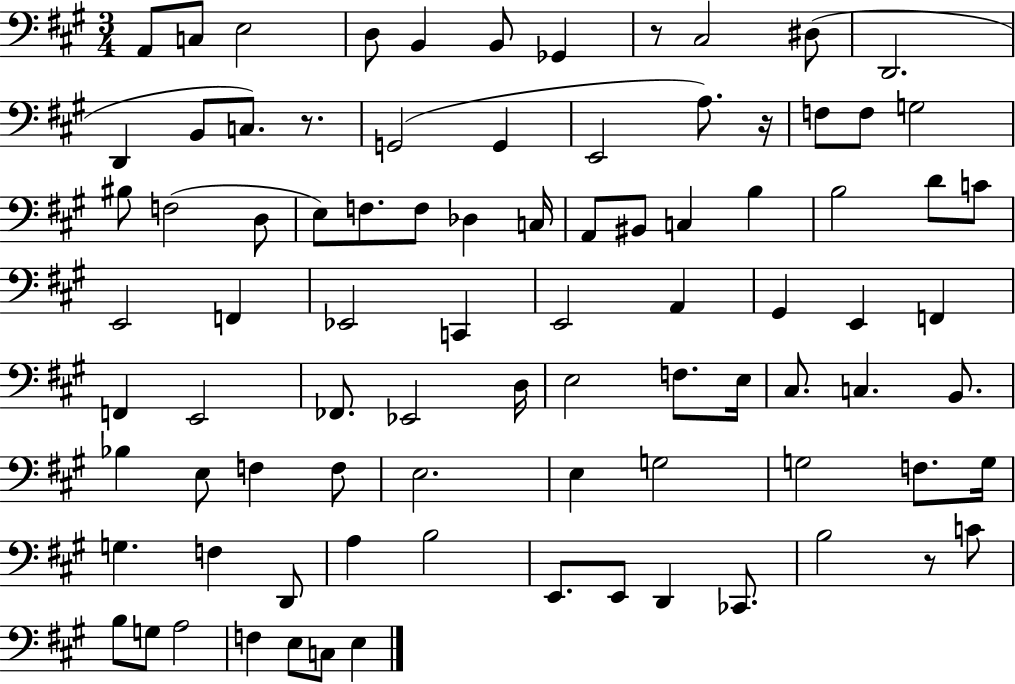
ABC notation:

X:1
T:
M:3/4
L:1/8
K:A clef=bass
A,, =C, E,4 | D, B,,2 B,, _G,,2 | z C,4 (^D, | D,,6 |
D,,2 B,, =C,3/2) z3/2 | (=G,,4 =G,,2 | E,,4 A,3/2) z/2 | =F, =F, =G,4 |
^B, (=F,4 D, | E,) =F,3/2 =F, _D,2 =C,/2 | A,, ^B,, =C,2 =B,2 | B,4 D =C |
E,,4 =F,,2 | _E,,4 =C,,2 | E,,4 A,,2 | G,,2 E,,2 =F,,2 |
=F,,2 E,,4 | _F,,3/2 _E,,4 D,/2 | E,4 =F,3/2 E,/2 | C,3/2 =C,3 B,,3/2 |
_B,2 E, =F,2 =F, | E,6 | E,2 =G,4 | =G,4 =F,3/2 =G,/2 |
=G,3 =F,2 D,, | A,2 B,4 | E,,3/2 E,, D,,2 _C,,3/2 | B,4 z =C |
B, =G, A,4 | =F,2 E, =C, E,2 |]